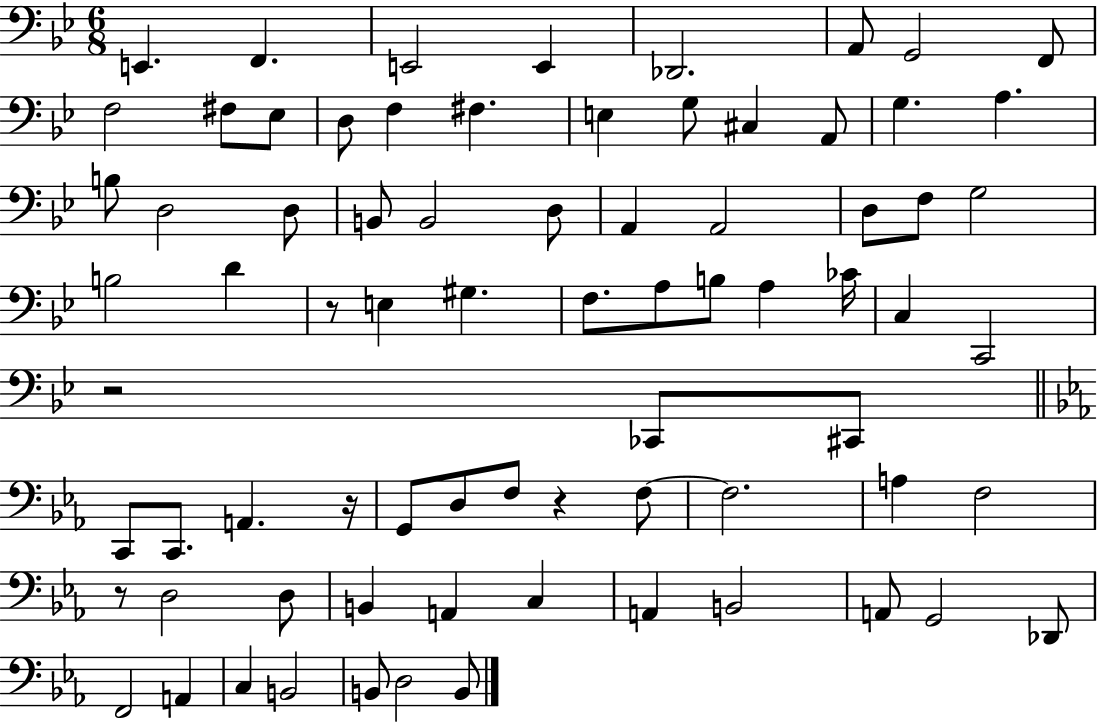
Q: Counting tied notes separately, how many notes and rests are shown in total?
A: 76